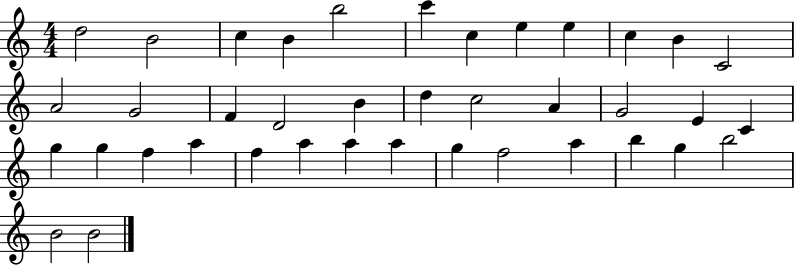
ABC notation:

X:1
T:
M:4/4
L:1/8
K:C
d4 B4 | c2 B2 b4 | c'2 c2 e2 e2 | c2 B2 C4 |
A4 G4 | F2 D4 B2 | d2 c4 A2 | G4 E2 C2 |
g2 g2 f2 a2 | f2 a2 a2 a2 | g2 f4 a2 | b2 g2 b4 |
B4 B4 |]